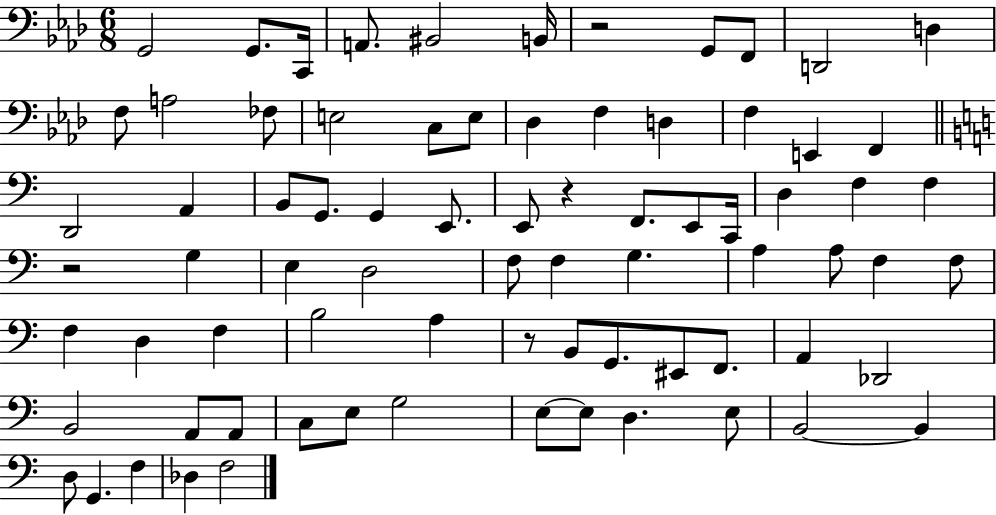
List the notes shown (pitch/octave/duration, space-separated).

G2/h G2/e. C2/s A2/e. B#2/h B2/s R/h G2/e F2/e D2/h D3/q F3/e A3/h Fb3/e E3/h C3/e E3/e Db3/q F3/q D3/q F3/q E2/q F2/q D2/h A2/q B2/e G2/e. G2/q E2/e. E2/e R/q F2/e. E2/e C2/s D3/q F3/q F3/q R/h G3/q E3/q D3/h F3/e F3/q G3/q. A3/q A3/e F3/q F3/e F3/q D3/q F3/q B3/h A3/q R/e B2/e G2/e. E#2/e F2/e. A2/q Db2/h B2/h A2/e A2/e C3/e E3/e G3/h E3/e E3/e D3/q. E3/e B2/h B2/q D3/e G2/q. F3/q Db3/q F3/h